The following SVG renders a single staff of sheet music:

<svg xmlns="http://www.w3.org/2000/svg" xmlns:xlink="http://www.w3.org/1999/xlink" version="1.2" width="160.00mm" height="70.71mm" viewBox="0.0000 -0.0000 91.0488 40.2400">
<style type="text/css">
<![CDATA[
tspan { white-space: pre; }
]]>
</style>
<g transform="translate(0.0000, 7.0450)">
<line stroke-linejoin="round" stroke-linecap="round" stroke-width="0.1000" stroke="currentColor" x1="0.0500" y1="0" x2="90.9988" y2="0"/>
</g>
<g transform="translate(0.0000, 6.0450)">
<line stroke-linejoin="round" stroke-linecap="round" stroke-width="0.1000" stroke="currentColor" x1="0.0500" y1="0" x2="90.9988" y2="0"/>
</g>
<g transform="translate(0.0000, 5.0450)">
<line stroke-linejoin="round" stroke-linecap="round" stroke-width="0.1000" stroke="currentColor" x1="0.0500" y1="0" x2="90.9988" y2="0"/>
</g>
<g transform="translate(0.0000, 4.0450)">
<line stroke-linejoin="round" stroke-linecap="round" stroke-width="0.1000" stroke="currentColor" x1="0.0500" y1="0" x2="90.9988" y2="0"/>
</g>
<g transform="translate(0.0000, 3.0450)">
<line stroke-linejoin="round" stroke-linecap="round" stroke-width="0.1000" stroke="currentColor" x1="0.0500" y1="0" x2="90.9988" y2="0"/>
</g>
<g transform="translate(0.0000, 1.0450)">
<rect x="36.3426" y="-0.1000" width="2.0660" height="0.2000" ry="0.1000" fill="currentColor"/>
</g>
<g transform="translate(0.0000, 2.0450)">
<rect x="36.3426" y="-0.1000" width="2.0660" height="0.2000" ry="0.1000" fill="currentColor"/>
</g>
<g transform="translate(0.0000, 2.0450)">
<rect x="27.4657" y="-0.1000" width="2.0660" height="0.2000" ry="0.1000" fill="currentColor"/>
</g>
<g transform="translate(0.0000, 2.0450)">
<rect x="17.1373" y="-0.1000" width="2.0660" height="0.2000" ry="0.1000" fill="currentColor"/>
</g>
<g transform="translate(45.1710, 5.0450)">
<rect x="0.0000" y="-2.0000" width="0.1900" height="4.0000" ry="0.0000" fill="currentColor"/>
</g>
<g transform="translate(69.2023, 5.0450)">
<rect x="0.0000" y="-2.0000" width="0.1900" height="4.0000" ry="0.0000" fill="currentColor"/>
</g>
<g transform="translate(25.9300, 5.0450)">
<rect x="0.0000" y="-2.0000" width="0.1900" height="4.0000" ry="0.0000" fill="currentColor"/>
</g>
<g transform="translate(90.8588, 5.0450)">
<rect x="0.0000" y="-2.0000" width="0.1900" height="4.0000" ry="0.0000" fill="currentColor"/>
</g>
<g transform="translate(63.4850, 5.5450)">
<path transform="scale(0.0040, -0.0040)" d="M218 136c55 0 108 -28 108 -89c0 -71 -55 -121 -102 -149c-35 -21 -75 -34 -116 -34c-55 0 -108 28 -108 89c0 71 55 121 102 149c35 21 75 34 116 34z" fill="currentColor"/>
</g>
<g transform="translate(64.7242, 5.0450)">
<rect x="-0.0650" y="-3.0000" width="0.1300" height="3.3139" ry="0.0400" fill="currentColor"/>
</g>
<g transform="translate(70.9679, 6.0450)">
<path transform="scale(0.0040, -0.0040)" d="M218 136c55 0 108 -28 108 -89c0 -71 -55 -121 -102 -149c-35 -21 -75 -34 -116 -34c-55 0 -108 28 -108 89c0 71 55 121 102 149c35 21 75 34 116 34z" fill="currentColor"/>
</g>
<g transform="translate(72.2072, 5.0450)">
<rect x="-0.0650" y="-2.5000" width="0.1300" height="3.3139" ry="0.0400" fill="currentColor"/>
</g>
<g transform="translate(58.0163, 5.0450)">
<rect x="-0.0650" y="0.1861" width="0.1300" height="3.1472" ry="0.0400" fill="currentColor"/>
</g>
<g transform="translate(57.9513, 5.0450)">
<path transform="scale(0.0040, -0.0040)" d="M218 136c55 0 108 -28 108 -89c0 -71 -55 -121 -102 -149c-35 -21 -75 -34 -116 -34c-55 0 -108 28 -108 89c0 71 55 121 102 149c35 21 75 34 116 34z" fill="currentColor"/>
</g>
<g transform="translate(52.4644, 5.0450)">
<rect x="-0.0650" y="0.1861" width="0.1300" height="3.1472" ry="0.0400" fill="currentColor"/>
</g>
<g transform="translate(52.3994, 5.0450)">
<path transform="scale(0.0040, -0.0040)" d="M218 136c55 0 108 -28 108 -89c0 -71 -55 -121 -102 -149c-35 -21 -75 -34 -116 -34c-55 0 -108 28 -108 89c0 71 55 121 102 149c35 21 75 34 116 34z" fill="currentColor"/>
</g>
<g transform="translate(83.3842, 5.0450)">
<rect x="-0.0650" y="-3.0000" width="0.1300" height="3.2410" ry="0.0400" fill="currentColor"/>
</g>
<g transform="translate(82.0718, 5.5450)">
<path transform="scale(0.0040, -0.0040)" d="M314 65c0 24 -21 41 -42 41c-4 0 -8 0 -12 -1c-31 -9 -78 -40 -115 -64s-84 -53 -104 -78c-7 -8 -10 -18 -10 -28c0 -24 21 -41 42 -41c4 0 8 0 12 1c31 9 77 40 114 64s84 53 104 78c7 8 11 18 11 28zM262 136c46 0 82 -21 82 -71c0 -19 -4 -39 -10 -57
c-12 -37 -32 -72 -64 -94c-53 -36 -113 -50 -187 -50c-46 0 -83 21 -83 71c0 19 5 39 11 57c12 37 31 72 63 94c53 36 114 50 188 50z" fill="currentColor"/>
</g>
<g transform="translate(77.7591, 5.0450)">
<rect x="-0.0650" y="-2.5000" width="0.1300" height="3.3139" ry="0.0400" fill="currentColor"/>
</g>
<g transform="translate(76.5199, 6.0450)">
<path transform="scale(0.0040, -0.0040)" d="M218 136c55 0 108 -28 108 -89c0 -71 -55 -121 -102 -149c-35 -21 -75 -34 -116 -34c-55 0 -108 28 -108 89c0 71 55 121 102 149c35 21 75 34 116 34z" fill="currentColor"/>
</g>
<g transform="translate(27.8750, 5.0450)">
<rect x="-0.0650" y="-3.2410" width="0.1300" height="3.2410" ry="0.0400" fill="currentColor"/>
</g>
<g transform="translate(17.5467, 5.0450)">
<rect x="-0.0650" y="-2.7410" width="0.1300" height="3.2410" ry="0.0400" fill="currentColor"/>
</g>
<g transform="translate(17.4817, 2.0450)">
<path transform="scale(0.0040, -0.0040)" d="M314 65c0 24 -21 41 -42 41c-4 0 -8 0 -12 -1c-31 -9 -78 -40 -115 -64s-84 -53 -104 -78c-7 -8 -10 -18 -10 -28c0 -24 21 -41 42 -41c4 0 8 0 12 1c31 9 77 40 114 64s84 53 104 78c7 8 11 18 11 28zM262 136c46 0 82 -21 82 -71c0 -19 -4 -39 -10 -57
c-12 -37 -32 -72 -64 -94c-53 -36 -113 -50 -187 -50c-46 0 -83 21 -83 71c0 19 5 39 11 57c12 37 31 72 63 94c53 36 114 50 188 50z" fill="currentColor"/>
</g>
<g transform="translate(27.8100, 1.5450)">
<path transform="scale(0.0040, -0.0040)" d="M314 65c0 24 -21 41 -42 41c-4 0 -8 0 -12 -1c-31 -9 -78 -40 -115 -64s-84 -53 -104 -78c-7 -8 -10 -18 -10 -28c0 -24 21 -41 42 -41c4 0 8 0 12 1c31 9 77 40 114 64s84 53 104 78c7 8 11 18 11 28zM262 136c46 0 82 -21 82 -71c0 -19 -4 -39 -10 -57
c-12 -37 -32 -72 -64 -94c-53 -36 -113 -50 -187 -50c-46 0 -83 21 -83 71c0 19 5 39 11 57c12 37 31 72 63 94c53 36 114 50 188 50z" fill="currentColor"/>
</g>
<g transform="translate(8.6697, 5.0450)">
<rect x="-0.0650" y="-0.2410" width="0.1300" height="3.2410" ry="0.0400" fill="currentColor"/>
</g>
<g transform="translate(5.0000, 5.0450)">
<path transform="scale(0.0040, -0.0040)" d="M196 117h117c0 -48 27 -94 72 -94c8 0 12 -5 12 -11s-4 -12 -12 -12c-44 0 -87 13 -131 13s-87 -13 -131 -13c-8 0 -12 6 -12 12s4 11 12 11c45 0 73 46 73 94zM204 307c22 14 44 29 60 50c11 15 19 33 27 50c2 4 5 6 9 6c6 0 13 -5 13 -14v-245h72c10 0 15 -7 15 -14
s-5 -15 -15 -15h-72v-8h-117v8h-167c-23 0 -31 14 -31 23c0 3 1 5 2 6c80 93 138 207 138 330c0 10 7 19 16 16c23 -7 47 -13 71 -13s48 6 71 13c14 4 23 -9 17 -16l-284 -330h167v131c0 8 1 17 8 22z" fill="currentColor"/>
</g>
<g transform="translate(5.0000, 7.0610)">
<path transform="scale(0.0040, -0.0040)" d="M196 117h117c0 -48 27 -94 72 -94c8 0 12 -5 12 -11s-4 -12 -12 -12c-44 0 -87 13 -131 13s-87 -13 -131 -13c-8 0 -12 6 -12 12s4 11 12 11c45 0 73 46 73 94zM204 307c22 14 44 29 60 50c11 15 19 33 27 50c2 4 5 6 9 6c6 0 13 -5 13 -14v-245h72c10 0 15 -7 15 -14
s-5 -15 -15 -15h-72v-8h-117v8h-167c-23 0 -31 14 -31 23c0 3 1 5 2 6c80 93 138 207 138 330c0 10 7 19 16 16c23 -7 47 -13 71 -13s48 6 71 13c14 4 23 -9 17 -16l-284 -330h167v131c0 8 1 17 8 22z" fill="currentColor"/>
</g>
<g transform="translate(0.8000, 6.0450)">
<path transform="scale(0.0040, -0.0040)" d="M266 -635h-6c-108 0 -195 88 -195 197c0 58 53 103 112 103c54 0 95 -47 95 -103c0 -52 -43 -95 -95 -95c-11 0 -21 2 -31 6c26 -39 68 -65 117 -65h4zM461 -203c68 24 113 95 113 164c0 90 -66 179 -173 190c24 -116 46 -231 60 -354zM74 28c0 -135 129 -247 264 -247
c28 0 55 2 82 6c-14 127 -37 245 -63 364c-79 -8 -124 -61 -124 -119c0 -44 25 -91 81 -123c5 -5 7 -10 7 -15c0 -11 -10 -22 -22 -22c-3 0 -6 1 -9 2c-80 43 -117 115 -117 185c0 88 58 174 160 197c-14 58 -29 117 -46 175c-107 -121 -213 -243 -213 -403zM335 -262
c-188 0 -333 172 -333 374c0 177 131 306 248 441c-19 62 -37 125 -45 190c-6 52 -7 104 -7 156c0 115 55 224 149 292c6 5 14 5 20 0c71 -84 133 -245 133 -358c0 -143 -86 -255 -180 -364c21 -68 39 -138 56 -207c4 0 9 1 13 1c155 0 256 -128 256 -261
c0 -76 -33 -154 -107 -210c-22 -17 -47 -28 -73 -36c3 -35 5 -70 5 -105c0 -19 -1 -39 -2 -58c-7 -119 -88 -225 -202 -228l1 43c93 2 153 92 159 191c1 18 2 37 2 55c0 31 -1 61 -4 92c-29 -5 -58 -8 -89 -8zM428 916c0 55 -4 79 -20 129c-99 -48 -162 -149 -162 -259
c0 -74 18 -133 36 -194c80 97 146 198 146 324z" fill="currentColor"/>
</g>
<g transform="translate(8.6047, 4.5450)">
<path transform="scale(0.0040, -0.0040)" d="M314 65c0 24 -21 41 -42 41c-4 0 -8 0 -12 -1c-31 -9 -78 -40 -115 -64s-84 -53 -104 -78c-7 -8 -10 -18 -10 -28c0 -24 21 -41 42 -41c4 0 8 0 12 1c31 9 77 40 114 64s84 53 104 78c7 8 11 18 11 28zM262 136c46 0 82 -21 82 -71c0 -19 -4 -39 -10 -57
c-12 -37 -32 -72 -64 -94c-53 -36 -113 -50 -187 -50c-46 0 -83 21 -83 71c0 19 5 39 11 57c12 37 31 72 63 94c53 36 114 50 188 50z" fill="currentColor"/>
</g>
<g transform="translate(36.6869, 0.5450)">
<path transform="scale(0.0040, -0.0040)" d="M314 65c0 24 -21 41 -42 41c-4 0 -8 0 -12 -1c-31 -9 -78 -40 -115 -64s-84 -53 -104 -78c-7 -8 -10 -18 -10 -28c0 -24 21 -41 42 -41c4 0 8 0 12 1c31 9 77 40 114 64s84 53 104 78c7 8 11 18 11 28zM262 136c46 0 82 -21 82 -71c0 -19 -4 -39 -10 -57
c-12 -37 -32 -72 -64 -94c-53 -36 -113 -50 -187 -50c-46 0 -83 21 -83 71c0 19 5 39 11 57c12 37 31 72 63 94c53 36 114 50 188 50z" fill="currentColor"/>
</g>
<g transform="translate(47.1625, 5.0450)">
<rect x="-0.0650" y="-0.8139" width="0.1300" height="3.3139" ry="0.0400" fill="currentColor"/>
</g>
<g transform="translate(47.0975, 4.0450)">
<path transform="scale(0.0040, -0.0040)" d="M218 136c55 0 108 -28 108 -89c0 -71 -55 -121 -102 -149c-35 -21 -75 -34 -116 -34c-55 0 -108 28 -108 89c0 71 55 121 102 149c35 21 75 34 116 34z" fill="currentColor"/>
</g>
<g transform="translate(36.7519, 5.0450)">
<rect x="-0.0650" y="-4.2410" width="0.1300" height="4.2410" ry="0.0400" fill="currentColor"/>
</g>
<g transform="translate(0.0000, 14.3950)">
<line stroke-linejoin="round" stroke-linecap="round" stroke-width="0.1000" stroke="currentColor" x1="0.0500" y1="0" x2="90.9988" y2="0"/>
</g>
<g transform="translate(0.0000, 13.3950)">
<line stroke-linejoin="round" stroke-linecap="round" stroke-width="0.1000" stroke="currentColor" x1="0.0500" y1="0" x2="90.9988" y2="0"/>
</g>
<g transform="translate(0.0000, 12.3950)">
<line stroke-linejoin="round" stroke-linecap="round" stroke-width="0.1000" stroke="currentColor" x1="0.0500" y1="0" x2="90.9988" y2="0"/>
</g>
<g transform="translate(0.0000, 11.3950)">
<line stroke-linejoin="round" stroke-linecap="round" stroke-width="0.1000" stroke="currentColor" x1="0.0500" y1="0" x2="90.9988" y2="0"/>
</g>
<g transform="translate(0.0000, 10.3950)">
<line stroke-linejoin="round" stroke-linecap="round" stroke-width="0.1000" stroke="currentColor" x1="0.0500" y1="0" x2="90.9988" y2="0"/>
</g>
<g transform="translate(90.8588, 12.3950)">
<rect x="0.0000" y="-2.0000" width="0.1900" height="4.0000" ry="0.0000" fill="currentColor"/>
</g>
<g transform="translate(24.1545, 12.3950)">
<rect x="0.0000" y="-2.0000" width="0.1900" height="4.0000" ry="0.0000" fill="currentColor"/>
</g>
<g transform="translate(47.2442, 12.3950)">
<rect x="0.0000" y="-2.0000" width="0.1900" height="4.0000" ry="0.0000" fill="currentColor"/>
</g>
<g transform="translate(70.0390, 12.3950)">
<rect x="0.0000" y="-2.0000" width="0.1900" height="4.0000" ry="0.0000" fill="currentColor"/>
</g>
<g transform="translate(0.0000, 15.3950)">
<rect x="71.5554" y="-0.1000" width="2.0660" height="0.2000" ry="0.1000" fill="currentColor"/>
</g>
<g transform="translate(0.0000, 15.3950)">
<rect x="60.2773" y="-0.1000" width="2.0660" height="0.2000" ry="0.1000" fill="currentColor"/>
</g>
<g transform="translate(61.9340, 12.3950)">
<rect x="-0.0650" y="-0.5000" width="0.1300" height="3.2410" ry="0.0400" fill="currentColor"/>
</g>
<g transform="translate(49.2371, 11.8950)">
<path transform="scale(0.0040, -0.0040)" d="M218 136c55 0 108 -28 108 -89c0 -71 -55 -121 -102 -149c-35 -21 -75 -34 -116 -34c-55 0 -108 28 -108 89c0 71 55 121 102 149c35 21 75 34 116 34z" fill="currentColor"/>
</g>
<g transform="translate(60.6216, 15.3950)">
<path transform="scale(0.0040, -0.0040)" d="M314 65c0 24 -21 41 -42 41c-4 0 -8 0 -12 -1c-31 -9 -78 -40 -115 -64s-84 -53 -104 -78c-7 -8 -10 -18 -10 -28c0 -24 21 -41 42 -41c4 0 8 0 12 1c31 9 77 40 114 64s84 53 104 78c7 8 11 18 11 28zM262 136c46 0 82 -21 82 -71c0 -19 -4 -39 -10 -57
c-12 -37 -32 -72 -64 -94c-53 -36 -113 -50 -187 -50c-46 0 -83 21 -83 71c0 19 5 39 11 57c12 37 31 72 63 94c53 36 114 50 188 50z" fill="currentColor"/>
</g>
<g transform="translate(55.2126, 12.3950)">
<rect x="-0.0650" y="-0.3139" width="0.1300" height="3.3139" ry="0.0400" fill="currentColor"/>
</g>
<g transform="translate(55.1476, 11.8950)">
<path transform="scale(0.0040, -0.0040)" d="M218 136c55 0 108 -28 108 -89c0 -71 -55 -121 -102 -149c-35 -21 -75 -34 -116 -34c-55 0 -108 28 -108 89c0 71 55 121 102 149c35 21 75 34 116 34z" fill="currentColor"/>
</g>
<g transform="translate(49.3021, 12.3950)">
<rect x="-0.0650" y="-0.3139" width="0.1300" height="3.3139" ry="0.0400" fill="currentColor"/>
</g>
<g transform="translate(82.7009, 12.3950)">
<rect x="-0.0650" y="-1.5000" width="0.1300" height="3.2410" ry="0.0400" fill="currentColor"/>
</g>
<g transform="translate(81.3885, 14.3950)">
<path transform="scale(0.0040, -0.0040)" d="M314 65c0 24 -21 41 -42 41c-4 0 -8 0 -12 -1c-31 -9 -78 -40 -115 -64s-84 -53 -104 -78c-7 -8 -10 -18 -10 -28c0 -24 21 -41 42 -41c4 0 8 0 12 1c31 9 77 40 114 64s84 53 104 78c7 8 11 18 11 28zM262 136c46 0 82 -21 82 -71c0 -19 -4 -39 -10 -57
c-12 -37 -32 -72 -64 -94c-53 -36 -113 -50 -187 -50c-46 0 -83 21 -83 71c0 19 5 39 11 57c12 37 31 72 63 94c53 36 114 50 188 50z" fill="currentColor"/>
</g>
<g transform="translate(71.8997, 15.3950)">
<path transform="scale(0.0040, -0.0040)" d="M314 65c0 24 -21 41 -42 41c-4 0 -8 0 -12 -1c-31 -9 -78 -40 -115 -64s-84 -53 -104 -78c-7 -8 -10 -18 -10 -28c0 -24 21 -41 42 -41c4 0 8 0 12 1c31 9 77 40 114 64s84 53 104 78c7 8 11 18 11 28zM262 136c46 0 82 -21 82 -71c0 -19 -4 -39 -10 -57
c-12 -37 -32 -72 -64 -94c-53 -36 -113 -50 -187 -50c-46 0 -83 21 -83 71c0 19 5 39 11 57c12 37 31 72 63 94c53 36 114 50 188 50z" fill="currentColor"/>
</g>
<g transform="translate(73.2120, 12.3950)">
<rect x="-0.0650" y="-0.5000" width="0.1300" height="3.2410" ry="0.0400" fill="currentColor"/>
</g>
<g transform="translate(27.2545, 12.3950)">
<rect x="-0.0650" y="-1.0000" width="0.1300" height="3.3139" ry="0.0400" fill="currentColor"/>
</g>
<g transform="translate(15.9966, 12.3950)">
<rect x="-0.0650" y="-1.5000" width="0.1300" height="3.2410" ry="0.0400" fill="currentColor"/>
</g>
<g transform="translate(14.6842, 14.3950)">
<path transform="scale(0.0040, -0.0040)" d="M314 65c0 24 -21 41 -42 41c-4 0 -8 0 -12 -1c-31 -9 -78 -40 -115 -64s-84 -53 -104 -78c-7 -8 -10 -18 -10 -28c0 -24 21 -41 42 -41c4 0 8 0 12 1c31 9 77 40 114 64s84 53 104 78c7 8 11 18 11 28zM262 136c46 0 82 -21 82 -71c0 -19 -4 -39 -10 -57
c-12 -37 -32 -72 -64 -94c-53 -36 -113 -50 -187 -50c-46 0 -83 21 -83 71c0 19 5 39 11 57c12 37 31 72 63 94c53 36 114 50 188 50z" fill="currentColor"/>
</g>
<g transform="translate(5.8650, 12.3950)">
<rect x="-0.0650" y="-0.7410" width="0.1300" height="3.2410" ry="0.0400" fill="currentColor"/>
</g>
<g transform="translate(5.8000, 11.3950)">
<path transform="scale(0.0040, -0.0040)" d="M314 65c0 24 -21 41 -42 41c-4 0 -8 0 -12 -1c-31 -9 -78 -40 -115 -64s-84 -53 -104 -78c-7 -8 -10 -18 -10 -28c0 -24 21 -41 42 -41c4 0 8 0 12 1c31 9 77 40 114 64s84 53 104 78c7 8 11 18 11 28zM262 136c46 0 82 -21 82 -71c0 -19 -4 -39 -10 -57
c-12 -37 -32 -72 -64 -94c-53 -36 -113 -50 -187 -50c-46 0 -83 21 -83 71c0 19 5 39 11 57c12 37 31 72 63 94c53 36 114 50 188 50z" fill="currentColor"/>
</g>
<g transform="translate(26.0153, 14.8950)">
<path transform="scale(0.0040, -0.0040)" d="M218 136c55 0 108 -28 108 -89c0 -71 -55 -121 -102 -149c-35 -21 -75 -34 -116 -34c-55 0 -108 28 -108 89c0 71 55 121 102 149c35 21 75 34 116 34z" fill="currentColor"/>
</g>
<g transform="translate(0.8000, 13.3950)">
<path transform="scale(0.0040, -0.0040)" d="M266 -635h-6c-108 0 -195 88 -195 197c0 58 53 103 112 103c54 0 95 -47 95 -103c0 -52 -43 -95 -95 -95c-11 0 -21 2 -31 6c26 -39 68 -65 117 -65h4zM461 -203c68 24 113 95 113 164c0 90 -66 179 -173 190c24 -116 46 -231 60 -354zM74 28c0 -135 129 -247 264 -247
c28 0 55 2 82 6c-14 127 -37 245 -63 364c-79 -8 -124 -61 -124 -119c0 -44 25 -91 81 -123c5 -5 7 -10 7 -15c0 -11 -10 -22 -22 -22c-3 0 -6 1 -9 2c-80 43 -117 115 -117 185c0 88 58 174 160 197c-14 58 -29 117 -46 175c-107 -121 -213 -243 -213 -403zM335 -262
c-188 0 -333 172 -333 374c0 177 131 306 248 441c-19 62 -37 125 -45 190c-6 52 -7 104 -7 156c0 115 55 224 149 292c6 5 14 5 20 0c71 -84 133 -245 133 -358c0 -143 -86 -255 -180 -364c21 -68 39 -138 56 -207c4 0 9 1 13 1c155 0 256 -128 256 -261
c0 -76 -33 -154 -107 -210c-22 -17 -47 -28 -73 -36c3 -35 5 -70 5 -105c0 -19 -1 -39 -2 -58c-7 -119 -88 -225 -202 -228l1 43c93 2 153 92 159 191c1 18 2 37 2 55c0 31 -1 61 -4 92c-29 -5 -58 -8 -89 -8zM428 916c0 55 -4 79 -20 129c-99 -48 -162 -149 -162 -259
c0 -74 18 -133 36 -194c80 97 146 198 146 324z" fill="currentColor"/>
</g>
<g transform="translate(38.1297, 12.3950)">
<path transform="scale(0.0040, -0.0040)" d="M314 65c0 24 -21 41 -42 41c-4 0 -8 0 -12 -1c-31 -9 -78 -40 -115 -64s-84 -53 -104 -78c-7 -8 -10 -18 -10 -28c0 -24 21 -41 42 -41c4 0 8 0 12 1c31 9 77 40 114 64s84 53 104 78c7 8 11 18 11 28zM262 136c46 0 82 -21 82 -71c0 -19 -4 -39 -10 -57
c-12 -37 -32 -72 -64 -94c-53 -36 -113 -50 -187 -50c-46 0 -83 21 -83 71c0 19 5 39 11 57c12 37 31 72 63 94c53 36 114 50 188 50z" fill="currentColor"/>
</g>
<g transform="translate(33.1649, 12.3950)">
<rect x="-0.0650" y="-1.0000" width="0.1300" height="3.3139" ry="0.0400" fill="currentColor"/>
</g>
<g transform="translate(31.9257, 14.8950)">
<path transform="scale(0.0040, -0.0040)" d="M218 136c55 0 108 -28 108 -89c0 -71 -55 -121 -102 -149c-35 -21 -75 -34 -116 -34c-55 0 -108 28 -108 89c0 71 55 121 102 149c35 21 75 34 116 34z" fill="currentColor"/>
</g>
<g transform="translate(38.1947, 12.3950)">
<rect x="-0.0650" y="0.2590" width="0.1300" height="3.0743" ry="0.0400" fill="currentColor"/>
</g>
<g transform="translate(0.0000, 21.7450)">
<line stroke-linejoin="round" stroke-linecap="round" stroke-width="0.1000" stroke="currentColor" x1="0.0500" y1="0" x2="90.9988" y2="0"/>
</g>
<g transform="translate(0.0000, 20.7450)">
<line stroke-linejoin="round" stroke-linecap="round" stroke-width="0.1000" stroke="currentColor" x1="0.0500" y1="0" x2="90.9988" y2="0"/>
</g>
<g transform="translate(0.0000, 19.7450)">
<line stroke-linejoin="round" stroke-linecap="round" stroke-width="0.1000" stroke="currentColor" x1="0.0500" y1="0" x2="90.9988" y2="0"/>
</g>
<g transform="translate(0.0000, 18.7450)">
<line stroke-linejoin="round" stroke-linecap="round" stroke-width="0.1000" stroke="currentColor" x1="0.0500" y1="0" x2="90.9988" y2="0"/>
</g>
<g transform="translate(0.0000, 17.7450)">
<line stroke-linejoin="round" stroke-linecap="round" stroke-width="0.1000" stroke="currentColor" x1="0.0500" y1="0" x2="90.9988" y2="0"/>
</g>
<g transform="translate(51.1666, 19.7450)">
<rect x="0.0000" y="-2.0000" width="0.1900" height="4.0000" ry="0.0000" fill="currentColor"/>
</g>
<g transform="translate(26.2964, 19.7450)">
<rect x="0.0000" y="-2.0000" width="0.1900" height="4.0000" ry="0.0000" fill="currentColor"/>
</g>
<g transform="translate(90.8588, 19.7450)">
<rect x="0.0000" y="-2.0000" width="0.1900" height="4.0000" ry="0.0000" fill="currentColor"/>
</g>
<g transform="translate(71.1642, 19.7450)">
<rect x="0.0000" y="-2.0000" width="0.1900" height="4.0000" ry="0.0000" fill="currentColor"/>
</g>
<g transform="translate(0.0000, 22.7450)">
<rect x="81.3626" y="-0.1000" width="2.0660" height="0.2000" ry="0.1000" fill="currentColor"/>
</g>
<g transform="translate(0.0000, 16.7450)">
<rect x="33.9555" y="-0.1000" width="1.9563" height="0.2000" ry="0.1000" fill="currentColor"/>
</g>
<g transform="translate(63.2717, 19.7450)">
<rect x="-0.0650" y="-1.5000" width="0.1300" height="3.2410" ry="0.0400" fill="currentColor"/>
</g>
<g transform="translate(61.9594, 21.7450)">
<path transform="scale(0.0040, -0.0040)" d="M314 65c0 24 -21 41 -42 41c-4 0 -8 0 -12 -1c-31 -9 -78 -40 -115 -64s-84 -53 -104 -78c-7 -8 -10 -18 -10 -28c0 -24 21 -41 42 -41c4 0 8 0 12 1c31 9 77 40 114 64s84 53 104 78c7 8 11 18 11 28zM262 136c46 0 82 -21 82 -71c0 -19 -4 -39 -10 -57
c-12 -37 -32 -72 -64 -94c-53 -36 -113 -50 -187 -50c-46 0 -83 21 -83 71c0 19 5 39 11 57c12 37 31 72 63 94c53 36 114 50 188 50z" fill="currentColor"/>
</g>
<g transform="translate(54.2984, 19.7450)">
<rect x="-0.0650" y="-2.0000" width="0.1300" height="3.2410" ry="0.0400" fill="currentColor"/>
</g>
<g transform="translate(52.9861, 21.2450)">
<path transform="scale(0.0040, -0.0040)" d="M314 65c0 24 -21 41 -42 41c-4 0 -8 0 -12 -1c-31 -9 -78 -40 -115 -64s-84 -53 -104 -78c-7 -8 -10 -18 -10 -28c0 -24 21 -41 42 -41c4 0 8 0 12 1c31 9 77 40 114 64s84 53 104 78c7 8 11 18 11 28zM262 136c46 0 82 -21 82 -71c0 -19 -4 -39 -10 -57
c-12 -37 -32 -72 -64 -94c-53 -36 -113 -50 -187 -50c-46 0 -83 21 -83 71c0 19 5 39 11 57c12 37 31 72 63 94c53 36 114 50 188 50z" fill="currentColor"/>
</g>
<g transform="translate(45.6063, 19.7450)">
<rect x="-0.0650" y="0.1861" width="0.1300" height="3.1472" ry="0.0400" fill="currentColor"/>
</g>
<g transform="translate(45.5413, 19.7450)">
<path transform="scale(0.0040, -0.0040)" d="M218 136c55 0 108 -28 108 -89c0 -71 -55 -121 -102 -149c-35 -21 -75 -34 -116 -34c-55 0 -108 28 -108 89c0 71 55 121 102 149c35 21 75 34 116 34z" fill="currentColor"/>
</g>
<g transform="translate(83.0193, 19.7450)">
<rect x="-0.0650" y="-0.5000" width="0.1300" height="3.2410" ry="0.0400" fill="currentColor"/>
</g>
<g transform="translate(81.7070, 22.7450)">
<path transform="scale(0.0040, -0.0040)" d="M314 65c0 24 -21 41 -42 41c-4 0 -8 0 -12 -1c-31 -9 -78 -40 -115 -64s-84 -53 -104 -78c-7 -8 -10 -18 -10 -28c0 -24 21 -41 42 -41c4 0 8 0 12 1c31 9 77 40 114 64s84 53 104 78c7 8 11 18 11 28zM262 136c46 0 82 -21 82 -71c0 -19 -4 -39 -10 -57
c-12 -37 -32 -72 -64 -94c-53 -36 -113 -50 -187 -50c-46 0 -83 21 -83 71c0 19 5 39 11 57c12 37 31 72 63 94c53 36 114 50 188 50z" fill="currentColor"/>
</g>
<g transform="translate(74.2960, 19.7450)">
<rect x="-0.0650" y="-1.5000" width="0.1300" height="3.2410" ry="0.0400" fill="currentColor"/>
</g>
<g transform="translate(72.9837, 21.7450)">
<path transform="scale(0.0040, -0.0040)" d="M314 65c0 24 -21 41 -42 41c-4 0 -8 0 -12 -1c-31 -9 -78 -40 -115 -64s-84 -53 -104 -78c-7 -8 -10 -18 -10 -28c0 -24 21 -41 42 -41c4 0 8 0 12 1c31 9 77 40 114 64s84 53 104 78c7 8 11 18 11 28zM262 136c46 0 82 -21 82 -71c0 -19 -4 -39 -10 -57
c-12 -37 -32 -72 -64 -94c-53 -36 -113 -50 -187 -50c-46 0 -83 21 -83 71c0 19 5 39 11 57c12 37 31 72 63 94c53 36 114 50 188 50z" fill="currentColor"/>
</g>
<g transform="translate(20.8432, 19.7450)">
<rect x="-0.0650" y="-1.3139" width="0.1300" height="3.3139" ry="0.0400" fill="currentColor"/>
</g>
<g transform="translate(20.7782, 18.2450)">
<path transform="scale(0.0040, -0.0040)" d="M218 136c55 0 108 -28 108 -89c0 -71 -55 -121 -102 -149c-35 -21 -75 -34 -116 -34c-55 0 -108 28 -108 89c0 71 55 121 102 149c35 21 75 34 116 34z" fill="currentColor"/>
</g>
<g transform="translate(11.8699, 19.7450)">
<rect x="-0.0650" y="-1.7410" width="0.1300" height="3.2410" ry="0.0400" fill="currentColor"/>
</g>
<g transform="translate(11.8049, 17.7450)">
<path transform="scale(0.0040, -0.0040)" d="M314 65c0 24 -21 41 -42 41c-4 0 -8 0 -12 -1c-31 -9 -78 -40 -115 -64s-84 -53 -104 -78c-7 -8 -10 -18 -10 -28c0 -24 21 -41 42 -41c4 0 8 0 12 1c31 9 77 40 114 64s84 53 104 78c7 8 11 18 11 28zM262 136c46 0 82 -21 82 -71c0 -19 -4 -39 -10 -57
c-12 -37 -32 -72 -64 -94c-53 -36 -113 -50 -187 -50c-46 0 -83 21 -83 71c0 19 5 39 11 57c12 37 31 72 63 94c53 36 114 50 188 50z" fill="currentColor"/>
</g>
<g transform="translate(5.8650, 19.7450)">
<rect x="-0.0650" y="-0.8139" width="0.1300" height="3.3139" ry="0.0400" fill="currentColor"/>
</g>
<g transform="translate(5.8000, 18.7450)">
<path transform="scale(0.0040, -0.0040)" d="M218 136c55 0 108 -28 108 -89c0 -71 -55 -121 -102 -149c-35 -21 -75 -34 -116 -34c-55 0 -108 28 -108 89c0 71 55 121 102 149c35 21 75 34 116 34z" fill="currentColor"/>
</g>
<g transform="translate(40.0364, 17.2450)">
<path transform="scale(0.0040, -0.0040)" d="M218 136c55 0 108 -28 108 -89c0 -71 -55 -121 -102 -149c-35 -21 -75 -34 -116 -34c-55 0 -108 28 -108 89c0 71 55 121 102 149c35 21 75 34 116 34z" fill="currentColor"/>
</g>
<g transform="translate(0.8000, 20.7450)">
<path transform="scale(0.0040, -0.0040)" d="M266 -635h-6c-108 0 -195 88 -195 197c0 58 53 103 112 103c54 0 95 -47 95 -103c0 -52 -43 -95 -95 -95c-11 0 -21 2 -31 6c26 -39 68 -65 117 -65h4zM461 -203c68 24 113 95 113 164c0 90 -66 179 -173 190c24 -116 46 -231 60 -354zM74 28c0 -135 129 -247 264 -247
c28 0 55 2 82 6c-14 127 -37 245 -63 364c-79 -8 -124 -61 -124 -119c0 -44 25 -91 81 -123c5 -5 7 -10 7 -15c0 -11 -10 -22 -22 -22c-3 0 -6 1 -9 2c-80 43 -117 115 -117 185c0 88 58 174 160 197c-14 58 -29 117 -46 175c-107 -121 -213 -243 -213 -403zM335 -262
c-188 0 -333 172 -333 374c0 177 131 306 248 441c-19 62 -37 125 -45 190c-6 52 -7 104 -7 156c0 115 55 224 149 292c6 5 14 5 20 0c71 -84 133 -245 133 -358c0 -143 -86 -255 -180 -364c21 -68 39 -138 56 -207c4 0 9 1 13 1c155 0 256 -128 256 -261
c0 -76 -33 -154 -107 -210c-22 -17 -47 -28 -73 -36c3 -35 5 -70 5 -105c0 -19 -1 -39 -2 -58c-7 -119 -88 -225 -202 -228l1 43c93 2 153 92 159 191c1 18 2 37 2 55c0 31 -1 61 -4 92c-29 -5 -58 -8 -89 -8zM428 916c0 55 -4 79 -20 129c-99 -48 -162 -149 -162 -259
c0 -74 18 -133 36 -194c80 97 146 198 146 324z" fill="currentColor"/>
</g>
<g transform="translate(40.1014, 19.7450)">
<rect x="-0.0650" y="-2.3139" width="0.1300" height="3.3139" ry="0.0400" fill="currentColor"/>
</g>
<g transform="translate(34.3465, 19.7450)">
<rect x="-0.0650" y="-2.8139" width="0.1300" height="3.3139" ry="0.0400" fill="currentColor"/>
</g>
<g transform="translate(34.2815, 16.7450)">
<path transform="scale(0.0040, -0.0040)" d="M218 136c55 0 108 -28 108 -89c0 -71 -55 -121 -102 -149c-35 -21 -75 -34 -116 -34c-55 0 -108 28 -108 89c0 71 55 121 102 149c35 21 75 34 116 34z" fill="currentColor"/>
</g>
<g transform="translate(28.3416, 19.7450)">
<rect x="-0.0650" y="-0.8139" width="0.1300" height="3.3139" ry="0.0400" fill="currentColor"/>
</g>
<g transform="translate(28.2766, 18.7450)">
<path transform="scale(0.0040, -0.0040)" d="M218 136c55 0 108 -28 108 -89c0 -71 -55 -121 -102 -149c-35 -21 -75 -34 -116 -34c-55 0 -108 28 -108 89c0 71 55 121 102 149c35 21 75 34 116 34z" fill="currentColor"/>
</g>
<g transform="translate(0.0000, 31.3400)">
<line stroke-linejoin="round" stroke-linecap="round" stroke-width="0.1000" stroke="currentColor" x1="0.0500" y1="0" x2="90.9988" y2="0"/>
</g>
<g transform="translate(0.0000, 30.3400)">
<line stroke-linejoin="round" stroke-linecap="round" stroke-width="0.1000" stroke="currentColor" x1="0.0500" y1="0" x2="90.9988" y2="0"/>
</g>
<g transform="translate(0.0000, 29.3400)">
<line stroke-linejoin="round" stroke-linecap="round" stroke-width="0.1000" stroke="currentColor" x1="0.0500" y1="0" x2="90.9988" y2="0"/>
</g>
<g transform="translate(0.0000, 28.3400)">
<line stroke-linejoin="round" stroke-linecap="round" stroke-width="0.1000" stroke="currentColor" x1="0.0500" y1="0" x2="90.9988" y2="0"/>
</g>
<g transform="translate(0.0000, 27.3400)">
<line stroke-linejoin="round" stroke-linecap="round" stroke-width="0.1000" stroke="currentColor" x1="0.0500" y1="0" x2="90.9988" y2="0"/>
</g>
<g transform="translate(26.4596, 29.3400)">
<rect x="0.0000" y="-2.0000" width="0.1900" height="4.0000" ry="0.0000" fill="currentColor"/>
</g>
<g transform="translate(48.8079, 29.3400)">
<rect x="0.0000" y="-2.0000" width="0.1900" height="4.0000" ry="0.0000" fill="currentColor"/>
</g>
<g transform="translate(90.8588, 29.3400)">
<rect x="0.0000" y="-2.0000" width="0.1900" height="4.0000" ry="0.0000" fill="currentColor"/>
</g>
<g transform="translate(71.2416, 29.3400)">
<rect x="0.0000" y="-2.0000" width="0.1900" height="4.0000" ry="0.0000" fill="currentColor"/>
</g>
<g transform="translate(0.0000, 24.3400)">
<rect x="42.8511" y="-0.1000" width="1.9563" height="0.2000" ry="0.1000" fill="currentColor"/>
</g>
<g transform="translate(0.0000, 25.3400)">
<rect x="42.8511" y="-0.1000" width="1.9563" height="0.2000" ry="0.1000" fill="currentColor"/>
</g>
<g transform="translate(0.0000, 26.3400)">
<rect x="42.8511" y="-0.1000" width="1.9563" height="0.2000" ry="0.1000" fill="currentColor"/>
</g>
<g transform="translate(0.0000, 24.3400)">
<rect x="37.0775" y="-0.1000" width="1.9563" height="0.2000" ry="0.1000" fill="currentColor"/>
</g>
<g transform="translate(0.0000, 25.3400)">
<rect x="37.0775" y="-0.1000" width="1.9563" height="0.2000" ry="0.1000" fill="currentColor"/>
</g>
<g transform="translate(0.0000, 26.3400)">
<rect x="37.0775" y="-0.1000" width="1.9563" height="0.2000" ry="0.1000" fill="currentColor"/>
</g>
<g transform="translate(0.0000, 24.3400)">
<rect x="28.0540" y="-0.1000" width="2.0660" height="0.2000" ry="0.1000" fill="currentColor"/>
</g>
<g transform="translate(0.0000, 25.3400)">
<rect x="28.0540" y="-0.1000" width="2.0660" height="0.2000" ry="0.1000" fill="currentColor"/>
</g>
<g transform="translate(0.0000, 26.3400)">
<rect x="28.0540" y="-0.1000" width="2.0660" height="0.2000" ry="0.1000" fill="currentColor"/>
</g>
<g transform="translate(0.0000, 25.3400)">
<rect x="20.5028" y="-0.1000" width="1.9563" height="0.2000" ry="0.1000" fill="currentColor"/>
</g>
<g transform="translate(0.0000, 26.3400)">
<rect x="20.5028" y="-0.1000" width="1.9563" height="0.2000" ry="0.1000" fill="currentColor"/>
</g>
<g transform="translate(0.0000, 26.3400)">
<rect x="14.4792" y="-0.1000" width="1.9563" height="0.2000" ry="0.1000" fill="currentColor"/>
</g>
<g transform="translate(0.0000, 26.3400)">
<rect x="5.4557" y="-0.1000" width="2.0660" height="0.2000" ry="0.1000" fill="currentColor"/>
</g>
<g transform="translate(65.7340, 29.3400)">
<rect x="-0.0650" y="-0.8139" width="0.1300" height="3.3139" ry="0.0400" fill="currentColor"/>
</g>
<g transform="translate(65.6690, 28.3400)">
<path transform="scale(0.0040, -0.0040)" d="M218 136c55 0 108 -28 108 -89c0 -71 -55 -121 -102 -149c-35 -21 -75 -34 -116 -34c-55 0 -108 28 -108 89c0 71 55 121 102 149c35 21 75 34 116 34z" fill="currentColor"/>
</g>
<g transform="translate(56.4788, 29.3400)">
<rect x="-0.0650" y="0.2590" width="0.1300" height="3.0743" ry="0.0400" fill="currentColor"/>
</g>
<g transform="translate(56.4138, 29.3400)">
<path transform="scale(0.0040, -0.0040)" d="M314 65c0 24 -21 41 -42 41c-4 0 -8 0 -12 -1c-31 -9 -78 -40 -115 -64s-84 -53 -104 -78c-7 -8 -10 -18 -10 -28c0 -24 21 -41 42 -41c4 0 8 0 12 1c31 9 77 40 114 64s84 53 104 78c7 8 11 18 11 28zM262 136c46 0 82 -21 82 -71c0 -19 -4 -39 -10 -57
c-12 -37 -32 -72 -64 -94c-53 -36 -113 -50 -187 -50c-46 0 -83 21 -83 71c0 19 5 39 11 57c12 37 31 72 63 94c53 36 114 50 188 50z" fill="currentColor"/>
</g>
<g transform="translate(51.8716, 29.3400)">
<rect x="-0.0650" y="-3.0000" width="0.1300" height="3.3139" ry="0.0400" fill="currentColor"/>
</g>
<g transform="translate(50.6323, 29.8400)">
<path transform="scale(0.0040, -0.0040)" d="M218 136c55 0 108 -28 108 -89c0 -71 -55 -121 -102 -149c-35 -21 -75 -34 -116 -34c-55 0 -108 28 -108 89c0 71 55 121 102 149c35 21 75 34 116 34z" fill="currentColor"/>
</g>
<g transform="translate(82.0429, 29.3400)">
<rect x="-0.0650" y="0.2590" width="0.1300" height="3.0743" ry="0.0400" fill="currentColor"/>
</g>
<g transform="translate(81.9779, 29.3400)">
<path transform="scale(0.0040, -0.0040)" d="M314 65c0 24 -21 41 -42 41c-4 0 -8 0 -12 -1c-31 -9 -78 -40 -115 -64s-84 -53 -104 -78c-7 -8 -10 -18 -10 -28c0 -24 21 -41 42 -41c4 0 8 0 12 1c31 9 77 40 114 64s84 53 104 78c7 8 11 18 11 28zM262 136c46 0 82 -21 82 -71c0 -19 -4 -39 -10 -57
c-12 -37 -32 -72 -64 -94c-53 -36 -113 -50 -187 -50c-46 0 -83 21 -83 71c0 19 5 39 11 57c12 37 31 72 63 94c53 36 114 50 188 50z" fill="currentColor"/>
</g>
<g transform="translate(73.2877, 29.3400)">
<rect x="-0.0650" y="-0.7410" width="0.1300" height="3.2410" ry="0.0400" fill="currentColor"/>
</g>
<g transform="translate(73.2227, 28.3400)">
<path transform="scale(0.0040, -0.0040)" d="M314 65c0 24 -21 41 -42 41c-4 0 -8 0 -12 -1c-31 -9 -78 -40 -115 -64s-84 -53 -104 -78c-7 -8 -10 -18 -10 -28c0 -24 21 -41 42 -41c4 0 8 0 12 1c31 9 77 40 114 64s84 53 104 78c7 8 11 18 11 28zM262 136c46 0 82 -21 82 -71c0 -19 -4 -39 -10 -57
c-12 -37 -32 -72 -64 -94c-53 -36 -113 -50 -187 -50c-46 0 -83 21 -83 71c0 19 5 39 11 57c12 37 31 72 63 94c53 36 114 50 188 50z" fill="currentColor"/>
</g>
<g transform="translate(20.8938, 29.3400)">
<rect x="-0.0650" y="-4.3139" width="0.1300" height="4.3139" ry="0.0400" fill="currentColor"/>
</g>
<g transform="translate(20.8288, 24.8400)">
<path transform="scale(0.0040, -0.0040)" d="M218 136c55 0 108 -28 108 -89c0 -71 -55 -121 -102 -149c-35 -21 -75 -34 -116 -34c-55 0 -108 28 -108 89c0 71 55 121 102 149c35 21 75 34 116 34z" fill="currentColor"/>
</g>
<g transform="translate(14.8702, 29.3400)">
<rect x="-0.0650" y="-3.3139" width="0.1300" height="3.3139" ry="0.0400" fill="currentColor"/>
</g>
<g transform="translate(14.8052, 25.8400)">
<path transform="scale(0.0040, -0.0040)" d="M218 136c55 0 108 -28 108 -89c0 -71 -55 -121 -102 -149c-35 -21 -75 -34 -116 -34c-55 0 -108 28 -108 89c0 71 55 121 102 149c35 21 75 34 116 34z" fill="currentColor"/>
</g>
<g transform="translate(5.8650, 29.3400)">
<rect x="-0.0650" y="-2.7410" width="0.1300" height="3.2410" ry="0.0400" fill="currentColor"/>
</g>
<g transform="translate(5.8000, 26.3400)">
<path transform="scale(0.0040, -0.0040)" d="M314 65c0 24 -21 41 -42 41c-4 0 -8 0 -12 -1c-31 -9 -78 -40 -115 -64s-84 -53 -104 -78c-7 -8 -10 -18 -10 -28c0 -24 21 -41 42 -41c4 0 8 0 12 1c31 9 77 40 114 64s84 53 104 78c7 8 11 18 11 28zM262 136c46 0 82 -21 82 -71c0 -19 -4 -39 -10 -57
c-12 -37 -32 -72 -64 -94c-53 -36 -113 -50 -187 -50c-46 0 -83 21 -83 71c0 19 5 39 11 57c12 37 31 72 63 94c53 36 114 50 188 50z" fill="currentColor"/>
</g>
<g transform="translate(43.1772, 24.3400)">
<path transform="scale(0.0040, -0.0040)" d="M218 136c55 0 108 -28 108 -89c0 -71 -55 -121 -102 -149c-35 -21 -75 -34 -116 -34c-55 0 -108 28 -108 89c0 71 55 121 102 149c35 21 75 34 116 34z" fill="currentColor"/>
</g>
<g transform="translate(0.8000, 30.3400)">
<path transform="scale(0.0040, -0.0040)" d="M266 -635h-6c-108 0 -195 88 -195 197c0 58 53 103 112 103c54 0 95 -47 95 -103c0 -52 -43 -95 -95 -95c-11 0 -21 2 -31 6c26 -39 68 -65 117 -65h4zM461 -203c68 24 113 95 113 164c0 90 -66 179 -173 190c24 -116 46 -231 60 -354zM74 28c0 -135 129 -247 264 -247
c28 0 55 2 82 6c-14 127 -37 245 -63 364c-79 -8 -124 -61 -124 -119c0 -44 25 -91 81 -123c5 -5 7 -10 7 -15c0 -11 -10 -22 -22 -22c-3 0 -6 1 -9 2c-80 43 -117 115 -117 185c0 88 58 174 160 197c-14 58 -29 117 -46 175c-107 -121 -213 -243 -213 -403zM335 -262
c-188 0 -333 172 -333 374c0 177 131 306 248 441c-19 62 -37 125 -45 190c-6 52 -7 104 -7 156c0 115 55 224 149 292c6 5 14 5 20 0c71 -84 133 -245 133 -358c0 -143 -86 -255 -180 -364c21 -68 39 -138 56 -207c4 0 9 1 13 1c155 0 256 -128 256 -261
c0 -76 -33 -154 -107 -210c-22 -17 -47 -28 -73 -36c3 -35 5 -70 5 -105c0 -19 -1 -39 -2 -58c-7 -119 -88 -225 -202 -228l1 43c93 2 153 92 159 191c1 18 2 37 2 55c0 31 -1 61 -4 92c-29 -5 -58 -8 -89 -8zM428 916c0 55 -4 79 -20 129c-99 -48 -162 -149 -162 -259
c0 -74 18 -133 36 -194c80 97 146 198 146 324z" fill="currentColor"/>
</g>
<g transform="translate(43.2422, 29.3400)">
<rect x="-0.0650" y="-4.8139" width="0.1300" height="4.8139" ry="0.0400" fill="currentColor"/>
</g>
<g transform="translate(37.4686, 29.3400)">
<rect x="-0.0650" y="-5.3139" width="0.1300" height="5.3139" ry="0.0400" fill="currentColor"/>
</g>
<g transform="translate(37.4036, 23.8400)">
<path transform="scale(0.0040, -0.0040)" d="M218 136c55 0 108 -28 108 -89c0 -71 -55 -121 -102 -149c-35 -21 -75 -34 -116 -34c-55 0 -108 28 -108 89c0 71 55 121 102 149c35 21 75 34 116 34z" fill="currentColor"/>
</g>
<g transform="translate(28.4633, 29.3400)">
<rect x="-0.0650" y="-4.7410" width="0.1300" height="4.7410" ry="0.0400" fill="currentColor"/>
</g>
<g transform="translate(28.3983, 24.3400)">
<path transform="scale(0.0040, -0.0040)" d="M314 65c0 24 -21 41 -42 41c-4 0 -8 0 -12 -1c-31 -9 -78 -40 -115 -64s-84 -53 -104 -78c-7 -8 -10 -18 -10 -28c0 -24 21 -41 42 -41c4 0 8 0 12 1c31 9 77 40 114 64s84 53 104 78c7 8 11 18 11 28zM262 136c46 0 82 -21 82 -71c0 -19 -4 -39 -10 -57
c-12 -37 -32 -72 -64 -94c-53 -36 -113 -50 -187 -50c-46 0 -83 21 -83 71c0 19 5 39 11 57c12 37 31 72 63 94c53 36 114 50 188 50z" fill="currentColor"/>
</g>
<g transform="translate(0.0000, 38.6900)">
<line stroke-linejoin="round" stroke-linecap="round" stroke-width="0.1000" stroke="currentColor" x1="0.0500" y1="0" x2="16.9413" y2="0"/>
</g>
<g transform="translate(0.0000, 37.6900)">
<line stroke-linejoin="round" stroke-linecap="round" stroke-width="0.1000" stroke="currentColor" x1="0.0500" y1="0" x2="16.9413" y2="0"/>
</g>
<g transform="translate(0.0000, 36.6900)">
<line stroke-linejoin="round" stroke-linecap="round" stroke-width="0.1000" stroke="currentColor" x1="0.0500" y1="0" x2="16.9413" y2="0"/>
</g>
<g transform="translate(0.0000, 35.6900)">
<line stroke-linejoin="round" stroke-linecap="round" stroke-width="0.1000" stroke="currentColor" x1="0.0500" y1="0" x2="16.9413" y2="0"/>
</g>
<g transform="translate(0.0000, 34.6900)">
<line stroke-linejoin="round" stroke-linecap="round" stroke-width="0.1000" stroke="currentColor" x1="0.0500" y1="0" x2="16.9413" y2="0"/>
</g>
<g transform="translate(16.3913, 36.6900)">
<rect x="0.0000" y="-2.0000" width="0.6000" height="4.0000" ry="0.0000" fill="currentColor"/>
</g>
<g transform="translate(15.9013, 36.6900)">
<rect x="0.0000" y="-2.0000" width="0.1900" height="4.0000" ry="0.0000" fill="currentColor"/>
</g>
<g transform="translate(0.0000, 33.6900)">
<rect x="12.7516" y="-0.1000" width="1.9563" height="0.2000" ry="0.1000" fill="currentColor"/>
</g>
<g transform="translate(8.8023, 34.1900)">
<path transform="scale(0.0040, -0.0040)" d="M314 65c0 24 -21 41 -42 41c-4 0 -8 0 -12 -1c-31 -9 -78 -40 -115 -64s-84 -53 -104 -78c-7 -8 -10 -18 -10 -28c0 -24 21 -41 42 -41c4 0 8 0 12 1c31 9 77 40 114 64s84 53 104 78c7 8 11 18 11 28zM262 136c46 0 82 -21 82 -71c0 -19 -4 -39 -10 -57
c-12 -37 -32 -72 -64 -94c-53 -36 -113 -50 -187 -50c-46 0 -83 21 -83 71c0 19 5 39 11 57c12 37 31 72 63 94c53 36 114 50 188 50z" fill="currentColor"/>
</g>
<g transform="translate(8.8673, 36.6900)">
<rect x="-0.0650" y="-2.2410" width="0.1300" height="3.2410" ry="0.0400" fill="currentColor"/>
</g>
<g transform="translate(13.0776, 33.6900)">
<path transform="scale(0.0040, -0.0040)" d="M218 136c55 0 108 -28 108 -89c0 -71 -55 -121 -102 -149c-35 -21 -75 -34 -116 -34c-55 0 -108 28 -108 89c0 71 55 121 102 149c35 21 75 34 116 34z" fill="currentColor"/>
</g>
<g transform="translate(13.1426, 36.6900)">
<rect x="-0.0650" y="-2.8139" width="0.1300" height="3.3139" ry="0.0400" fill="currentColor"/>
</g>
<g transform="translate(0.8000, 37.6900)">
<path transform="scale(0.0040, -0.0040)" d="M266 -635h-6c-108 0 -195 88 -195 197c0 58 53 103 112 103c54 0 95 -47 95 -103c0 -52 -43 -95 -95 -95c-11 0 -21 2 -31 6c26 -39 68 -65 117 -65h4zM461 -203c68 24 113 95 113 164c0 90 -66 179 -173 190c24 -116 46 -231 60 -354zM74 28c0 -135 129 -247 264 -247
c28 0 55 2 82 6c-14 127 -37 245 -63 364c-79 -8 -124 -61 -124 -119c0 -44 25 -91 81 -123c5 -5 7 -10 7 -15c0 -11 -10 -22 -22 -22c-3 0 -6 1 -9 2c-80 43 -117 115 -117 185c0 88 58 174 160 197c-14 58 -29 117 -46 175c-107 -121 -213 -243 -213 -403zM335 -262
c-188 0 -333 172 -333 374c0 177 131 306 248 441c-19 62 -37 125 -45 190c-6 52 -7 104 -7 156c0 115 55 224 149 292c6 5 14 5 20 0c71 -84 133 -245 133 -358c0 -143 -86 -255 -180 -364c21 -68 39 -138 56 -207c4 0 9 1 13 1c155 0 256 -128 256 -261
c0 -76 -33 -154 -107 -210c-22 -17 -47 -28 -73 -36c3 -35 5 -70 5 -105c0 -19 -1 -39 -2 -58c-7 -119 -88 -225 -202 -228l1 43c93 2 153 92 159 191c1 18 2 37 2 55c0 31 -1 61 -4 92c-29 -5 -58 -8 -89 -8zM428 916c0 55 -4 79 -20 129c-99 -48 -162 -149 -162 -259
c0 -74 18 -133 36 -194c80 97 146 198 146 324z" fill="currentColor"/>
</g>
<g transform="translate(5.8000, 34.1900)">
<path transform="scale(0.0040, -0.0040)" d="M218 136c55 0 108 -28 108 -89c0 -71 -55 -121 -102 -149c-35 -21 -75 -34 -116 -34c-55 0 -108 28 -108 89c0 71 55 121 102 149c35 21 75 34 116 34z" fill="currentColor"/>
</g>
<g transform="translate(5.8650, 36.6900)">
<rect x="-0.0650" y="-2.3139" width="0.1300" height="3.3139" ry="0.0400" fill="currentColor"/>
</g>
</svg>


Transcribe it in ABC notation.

X:1
T:
M:4/4
L:1/8
K:C
c4 a4 | b4 d'4 | d2 B2 B2 A2 | G2 G2 A4 |
d4 E4 | D2 D2 B4 | c2 c2 C4 | C4 E4 |
d2 f4 e2 | d2 a2 g2 B2 | F4 E4 | E4 C4 |
a4 b2 d'2 | e'4 f'2 e'2 | A2 B4 d2 | d4 B4 |
g2 g4 a2 |]